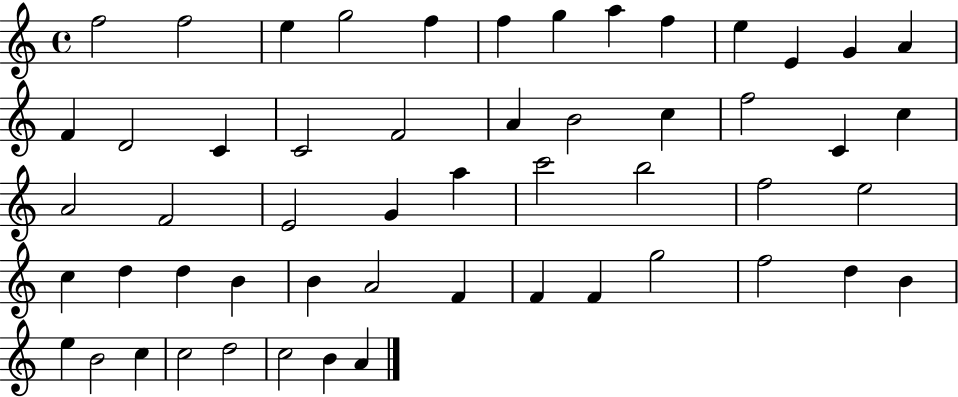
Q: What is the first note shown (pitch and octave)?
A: F5